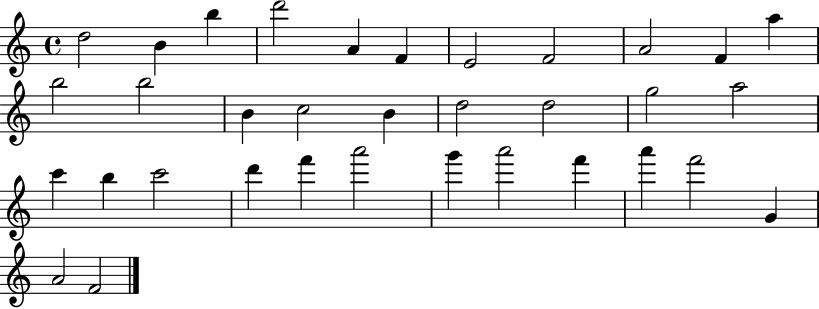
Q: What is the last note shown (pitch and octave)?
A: F4